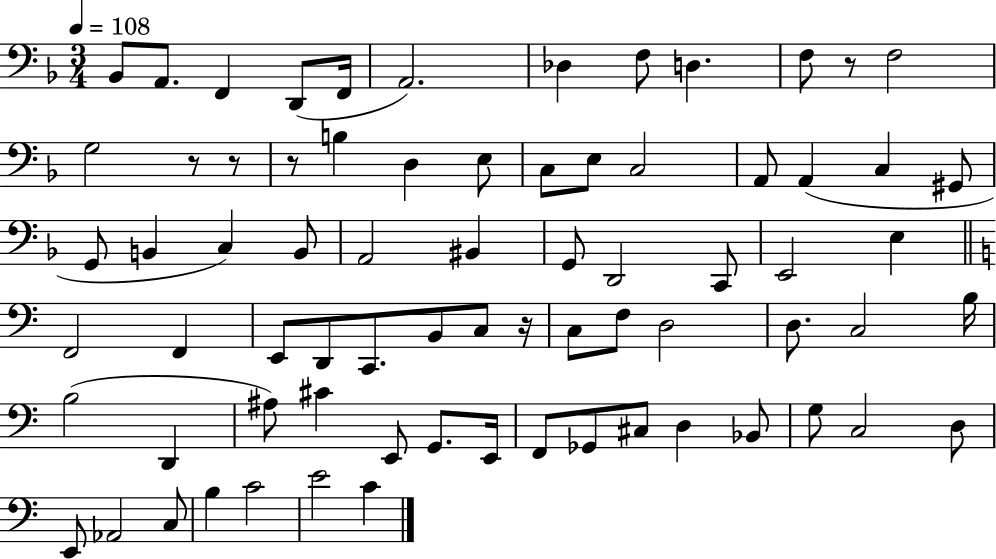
Bb2/e A2/e. F2/q D2/e F2/s A2/h. Db3/q F3/e D3/q. F3/e R/e F3/h G3/h R/e R/e R/e B3/q D3/q E3/e C3/e E3/e C3/h A2/e A2/q C3/q G#2/e G2/e B2/q C3/q B2/e A2/h B#2/q G2/e D2/h C2/e E2/h E3/q F2/h F2/q E2/e D2/e C2/e. B2/e C3/e R/s C3/e F3/e D3/h D3/e. C3/h B3/s B3/h D2/q A#3/e C#4/q E2/e G2/e. E2/s F2/e Gb2/e C#3/e D3/q Bb2/e G3/e C3/h D3/e E2/e Ab2/h C3/e B3/q C4/h E4/h C4/q